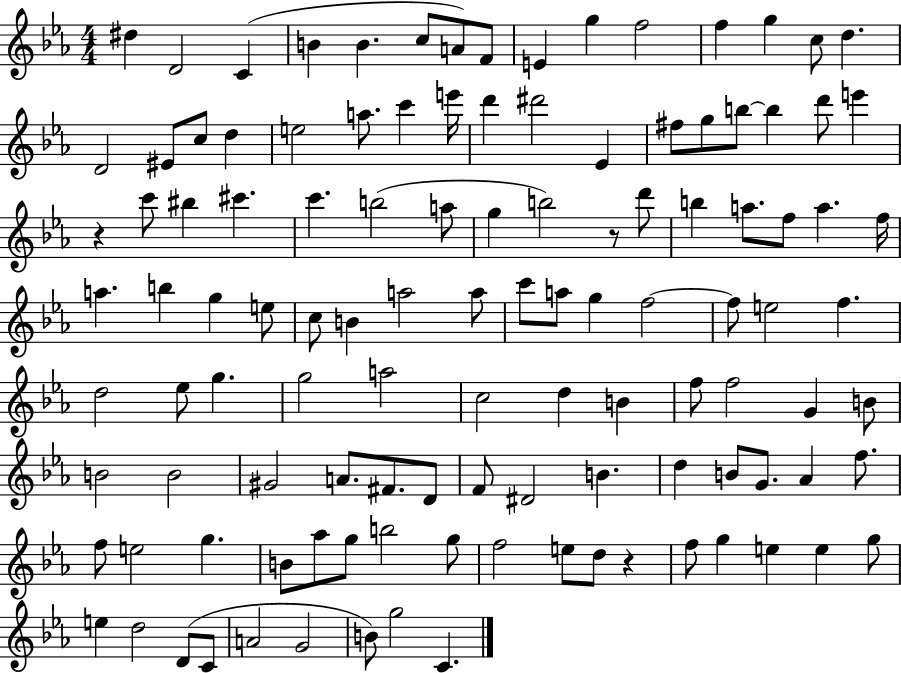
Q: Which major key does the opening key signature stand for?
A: Eb major